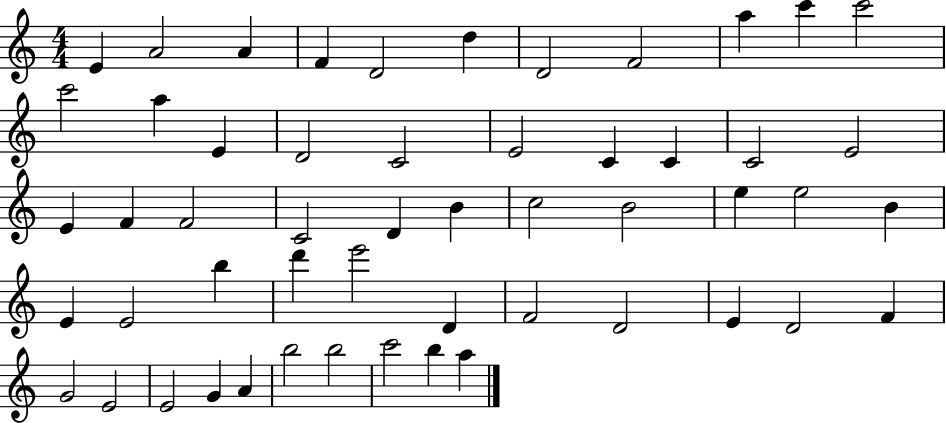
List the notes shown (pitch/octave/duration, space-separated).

E4/q A4/h A4/q F4/q D4/h D5/q D4/h F4/h A5/q C6/q C6/h C6/h A5/q E4/q D4/h C4/h E4/h C4/q C4/q C4/h E4/h E4/q F4/q F4/h C4/h D4/q B4/q C5/h B4/h E5/q E5/h B4/q E4/q E4/h B5/q D6/q E6/h D4/q F4/h D4/h E4/q D4/h F4/q G4/h E4/h E4/h G4/q A4/q B5/h B5/h C6/h B5/q A5/q